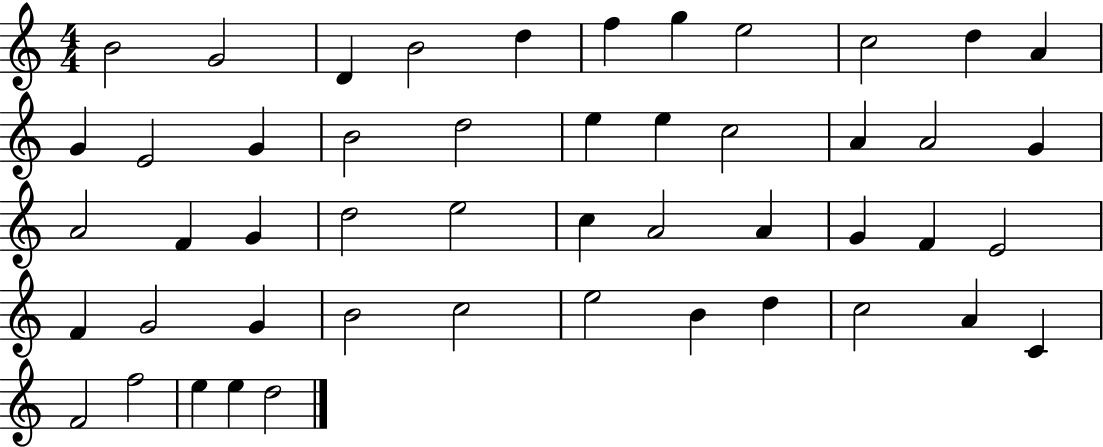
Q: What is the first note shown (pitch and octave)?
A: B4